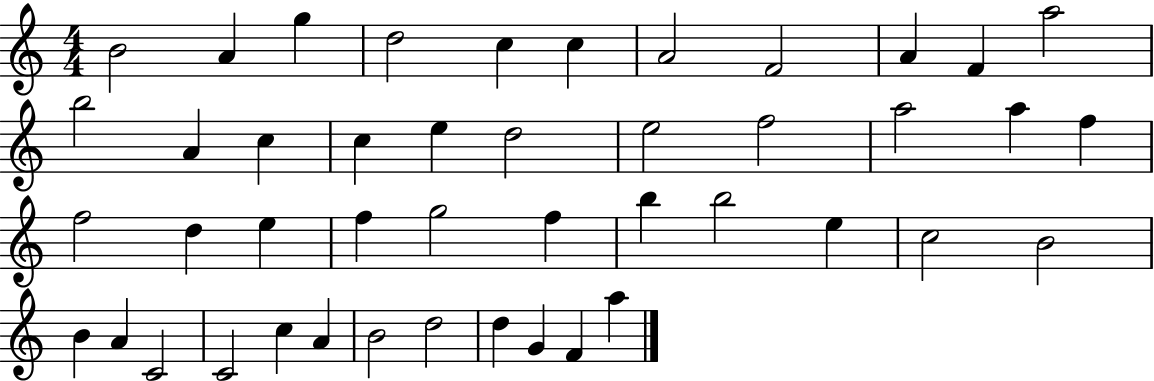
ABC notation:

X:1
T:
M:4/4
L:1/8
K:C
B4 A2 g2 | d4 c2 c2 | A4 F4 | A2 F2 a4 |
b4 A2 c2 | c2 e2 d4 | e4 f4 | a4 a2 f2 |
f4 d2 e2 | f2 g4 f2 | b2 b4 e2 | c4 B4 |
B2 A2 C4 | C4 c2 A2 | B4 d4 | d2 G2 F2 a2 |]